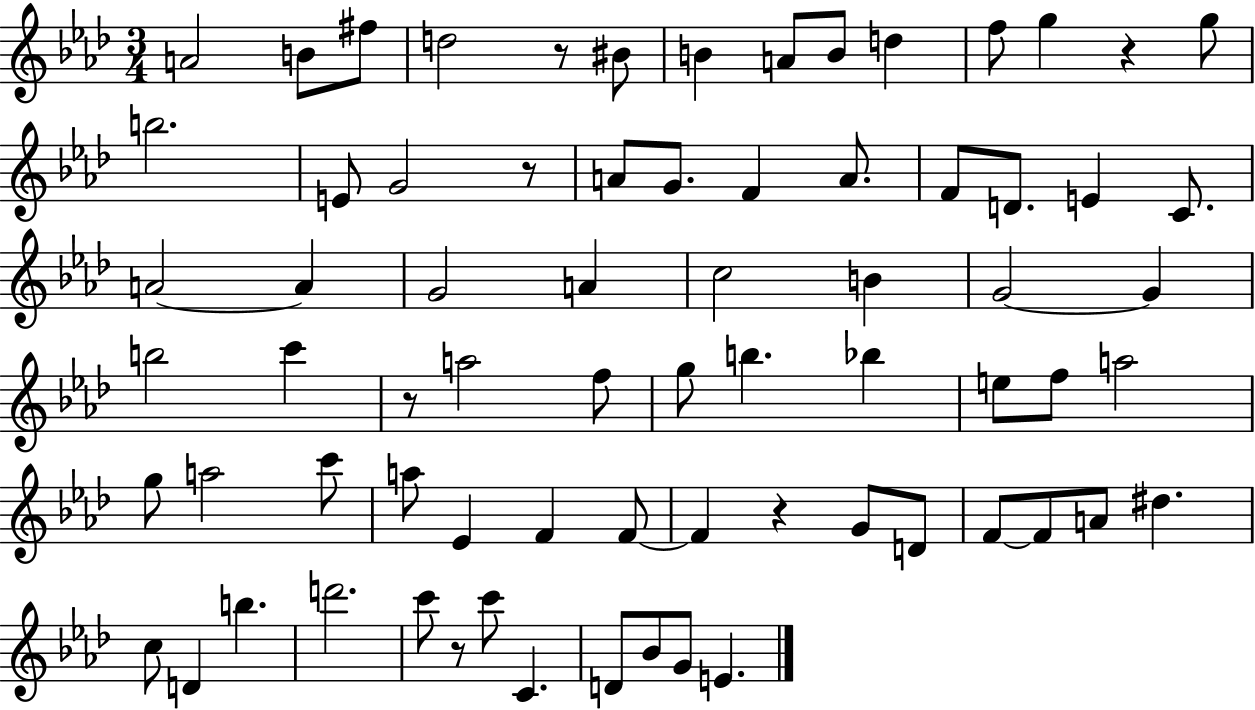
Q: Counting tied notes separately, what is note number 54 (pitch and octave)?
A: A4